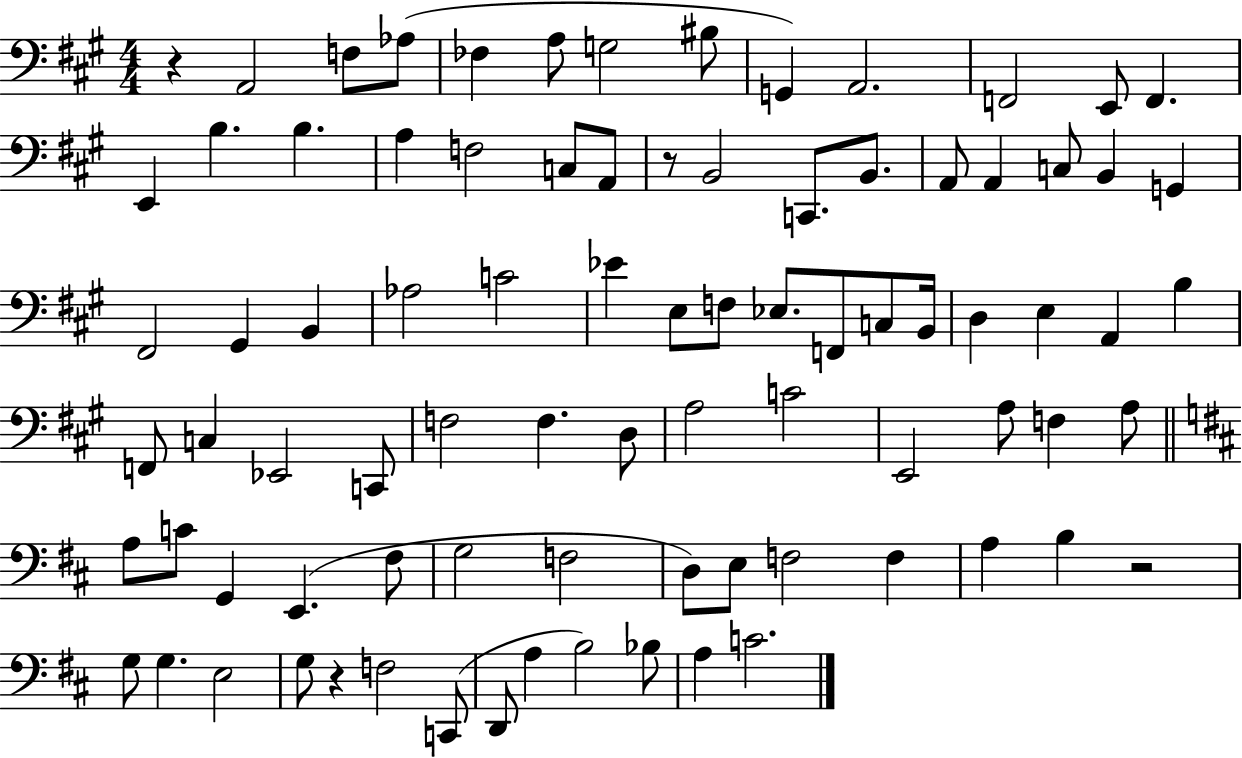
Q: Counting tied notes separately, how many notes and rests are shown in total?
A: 85